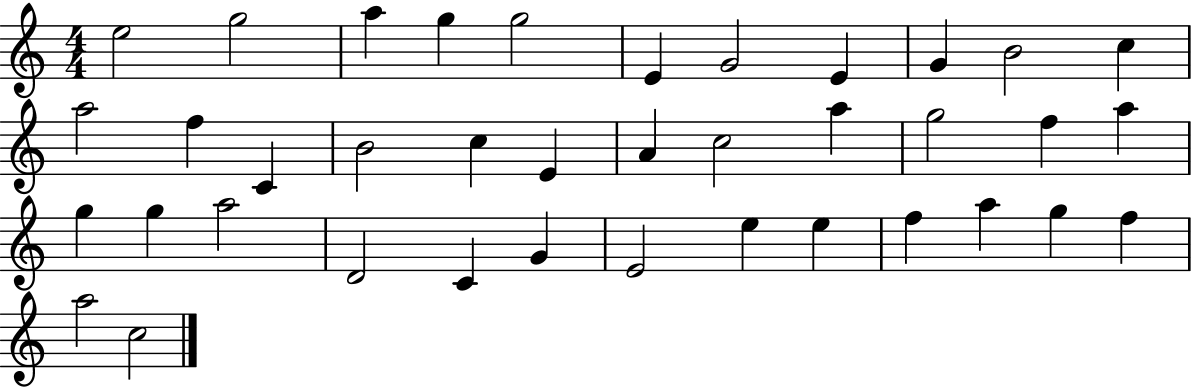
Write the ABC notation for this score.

X:1
T:
M:4/4
L:1/8
K:C
e4 g4 | a2 g2 g4 | E2 G4 E2 | G2 B4 c2 |
a4 f2 C2 | B4 c2 E2 | A2 c4 a2 | g4 f2 a2 |
g2 g2 a4 | D4 C2 G2 | E4 e2 e2 | f2 a2 g2 f2 |
a4 c4 |]